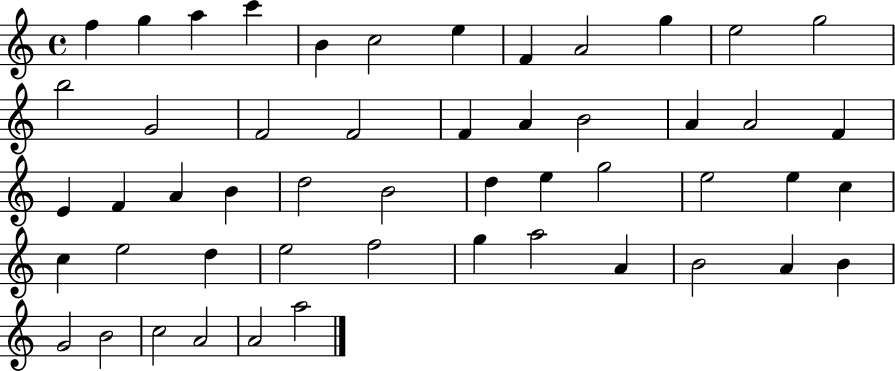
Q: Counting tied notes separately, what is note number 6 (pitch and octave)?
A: C5